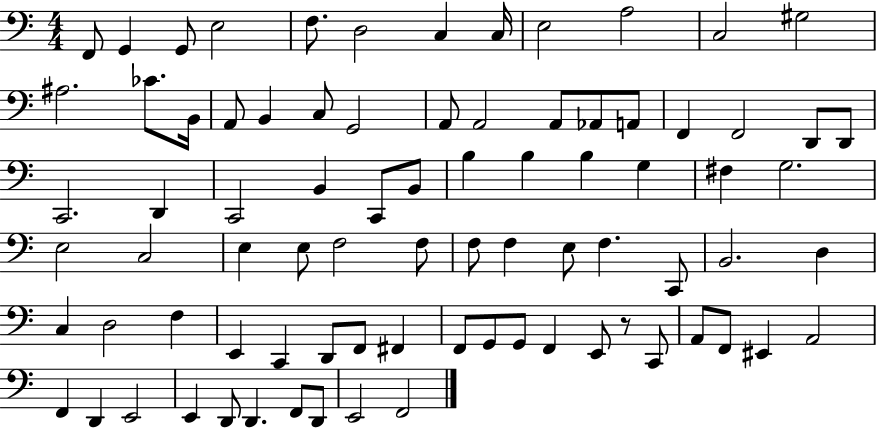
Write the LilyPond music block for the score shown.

{
  \clef bass
  \numericTimeSignature
  \time 4/4
  \key c \major
  f,8 g,4 g,8 e2 | f8. d2 c4 c16 | e2 a2 | c2 gis2 | \break ais2. ces'8. b,16 | a,8 b,4 c8 g,2 | a,8 a,2 a,8 aes,8 a,8 | f,4 f,2 d,8 d,8 | \break c,2. d,4 | c,2 b,4 c,8 b,8 | b4 b4 b4 g4 | fis4 g2. | \break e2 c2 | e4 e8 f2 f8 | f8 f4 e8 f4. c,8 | b,2. d4 | \break c4 d2 f4 | e,4 c,4 d,8 f,8 fis,4 | f,8 g,8 g,8 f,4 e,8 r8 c,8 | a,8 f,8 eis,4 a,2 | \break f,4 d,4 e,2 | e,4 d,8 d,4. f,8 d,8 | e,2 f,2 | \bar "|."
}